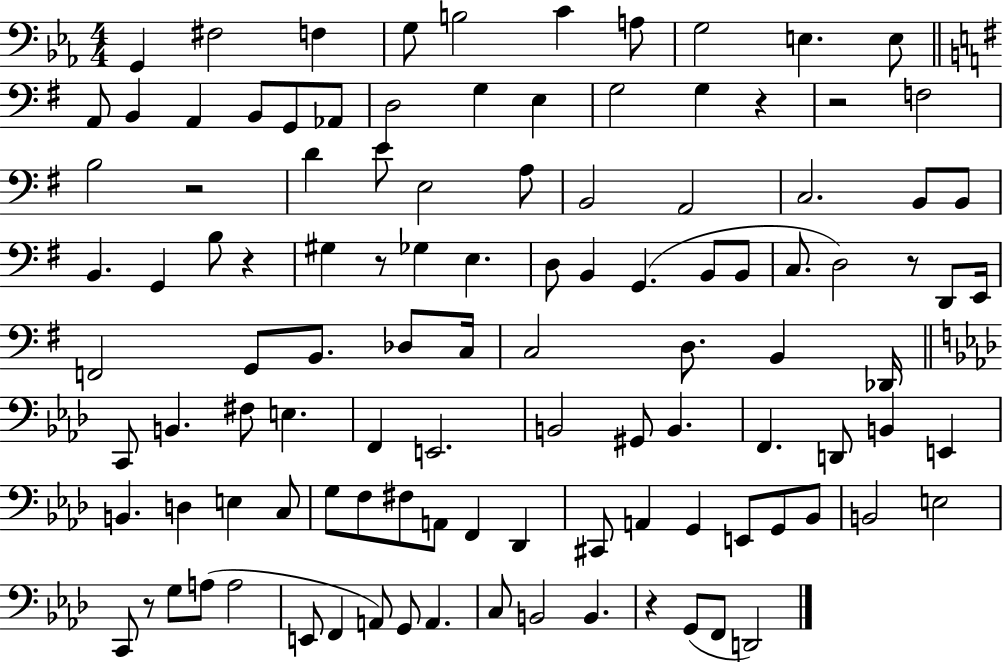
X:1
T:
M:4/4
L:1/8
K:Eb clef=bass
G,,2 ^F,4 =F,2 | G, =B,4 C2 =A, | G,4 =E,3 =E, ||
K:Em clef=bass
A,, B,,2 A,,2 B,, G,, _A,, | D,4 G,2 E,2 | G,4 G,2 z2 | z4 =F,4 |
B,4 z4 | D2 E E,4 A, | B,,4 A,,4 | C,6 B,, B,, |
B,,3 G,,2 B, z2 | ^G,2 z _G,2 E,3 | D, B,,2 (G,,3 B,, B,, | C,3/2 D,4) z D,, E,,/2 |
=F,,4 G,, B,,3/2 _D, C,/2 | C,4 D,3/2 B,,2 _D,,/2 ||
K:Ab clef=bass
C,, =B,,3 ^F, =E,3 | F,,2 =E,,6 | =B,,4 ^G,, =B,,3 | F,,3 =D,, =B,,2 =E,,2 |
=B,,3 =D,2 =E,2 C, | G, F, ^F, =A,, =F,,2 D,,2 | ^C,, =A,,2 G,,2 =E,, G,, B,, | =B,,4 =E,4 |
C,, z G, (=A, =A,4 | =E,, F,,2 =A,,) G,, =A,,3 | C, =B,,4 =B,,3 | z2 (G,, F,, =D,,4) |]